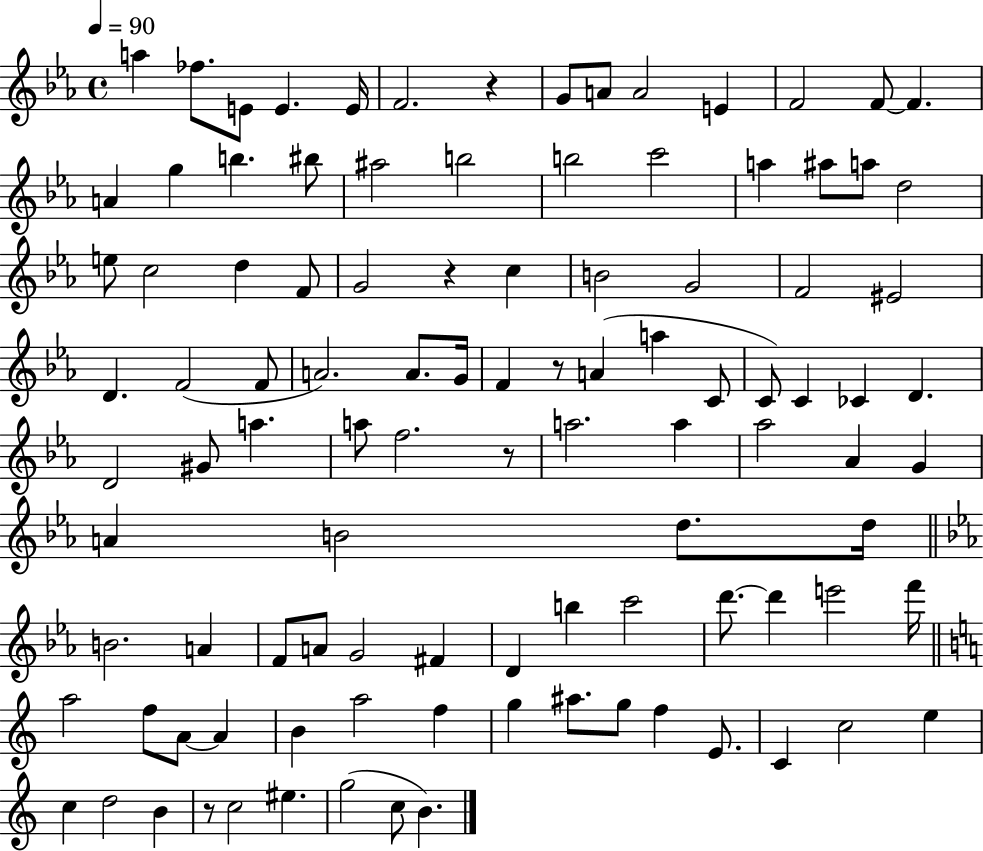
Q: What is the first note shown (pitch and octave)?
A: A5